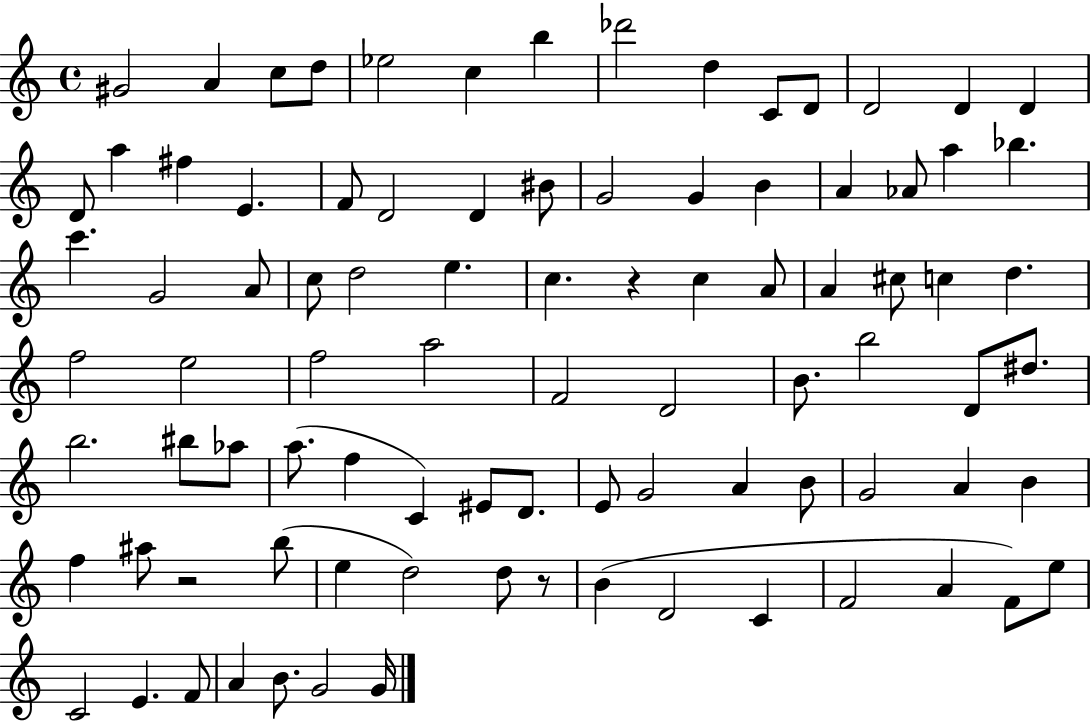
{
  \clef treble
  \time 4/4
  \defaultTimeSignature
  \key c \major
  gis'2 a'4 c''8 d''8 | ees''2 c''4 b''4 | des'''2 d''4 c'8 d'8 | d'2 d'4 d'4 | \break d'8 a''4 fis''4 e'4. | f'8 d'2 d'4 bis'8 | g'2 g'4 b'4 | a'4 aes'8 a''4 bes''4. | \break c'''4. g'2 a'8 | c''8 d''2 e''4. | c''4. r4 c''4 a'8 | a'4 cis''8 c''4 d''4. | \break f''2 e''2 | f''2 a''2 | f'2 d'2 | b'8. b''2 d'8 dis''8. | \break b''2. bis''8 aes''8 | a''8.( f''4 c'4) eis'8 d'8. | e'8 g'2 a'4 b'8 | g'2 a'4 b'4 | \break f''4 ais''8 r2 b''8( | e''4 d''2) d''8 r8 | b'4( d'2 c'4 | f'2 a'4 f'8) e''8 | \break c'2 e'4. f'8 | a'4 b'8. g'2 g'16 | \bar "|."
}